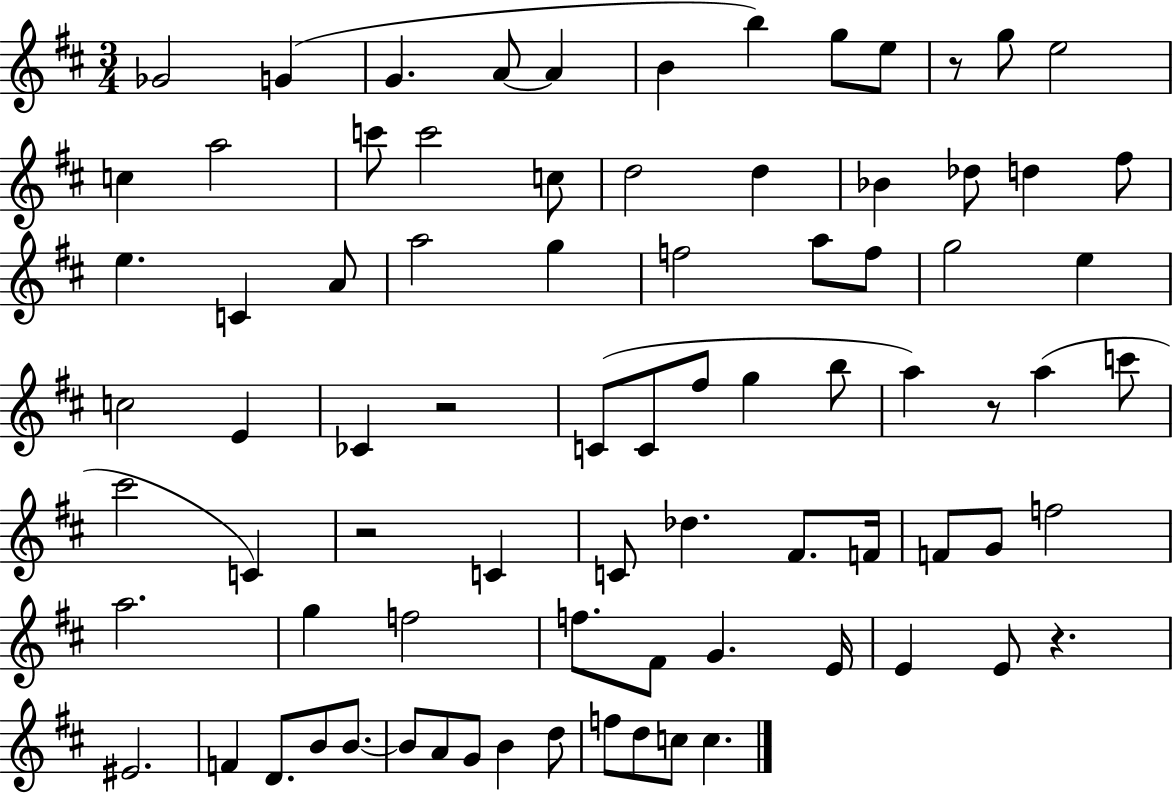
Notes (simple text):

Gb4/h G4/q G4/q. A4/e A4/q B4/q B5/q G5/e E5/e R/e G5/e E5/h C5/q A5/h C6/e C6/h C5/e D5/h D5/q Bb4/q Db5/e D5/q F#5/e E5/q. C4/q A4/e A5/h G5/q F5/h A5/e F5/e G5/h E5/q C5/h E4/q Cb4/q R/h C4/e C4/e F#5/e G5/q B5/e A5/q R/e A5/q C6/e C#6/h C4/q R/h C4/q C4/e Db5/q. F#4/e. F4/s F4/e G4/e F5/h A5/h. G5/q F5/h F5/e. F#4/e G4/q. E4/s E4/q E4/e R/q. E#4/h. F4/q D4/e. B4/e B4/e. B4/e A4/e G4/e B4/q D5/e F5/e D5/e C5/e C5/q.